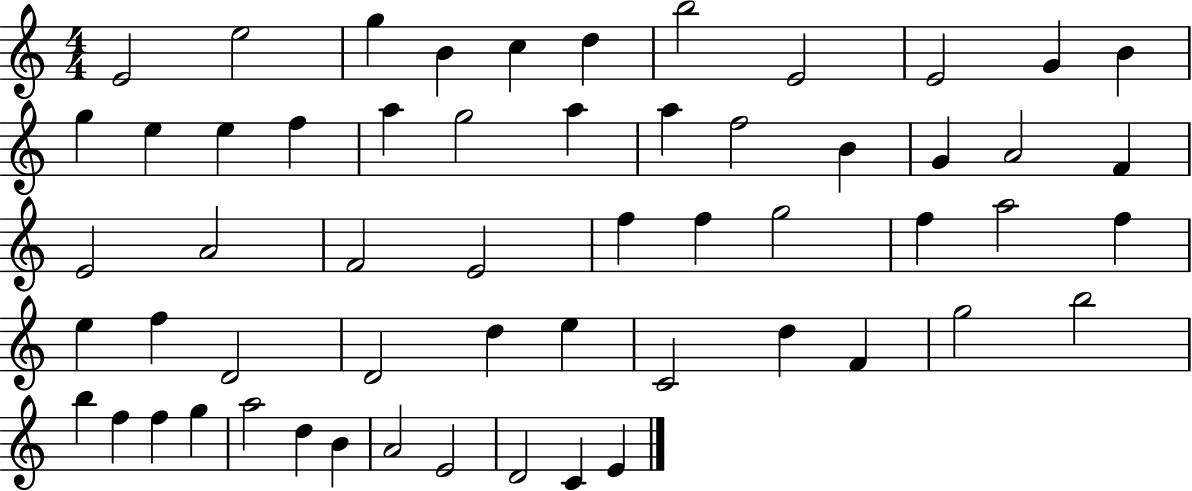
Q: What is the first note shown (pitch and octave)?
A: E4